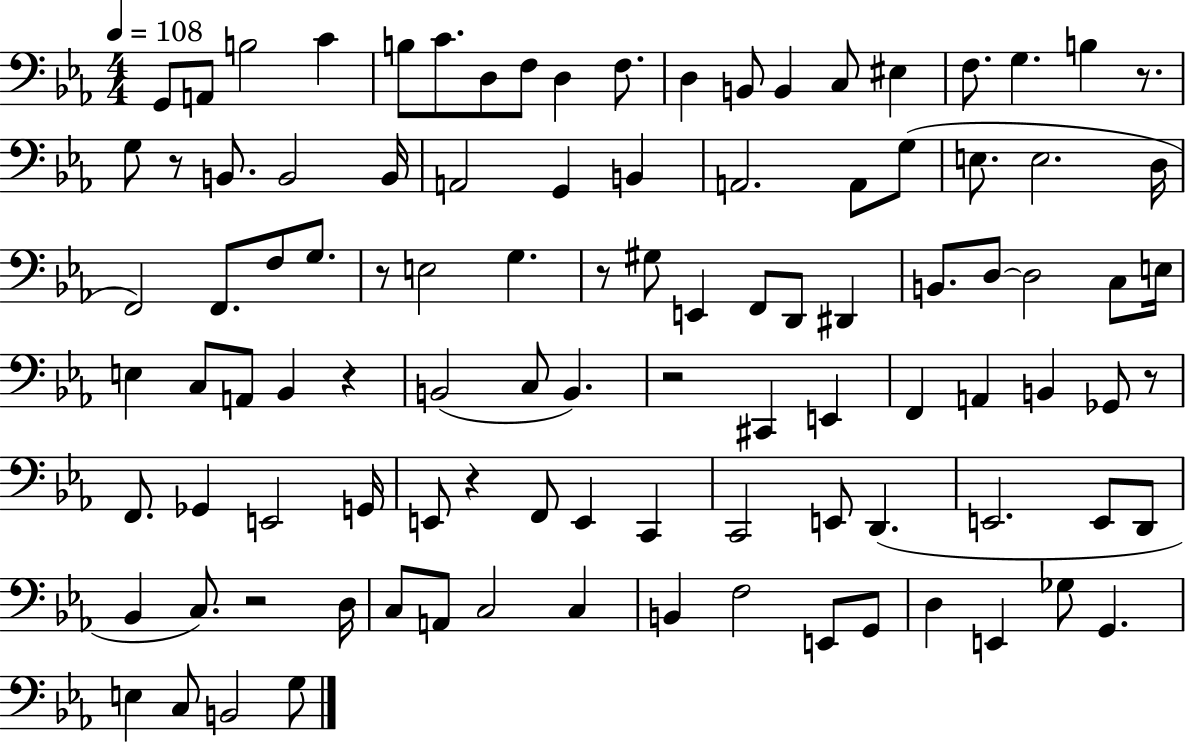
{
  \clef bass
  \numericTimeSignature
  \time 4/4
  \key ees \major
  \tempo 4 = 108
  g,8 a,8 b2 c'4 | b8 c'8. d8 f8 d4 f8. | d4 b,8 b,4 c8 eis4 | f8. g4. b4 r8. | \break g8 r8 b,8. b,2 b,16 | a,2 g,4 b,4 | a,2. a,8 g8( | e8. e2. d16 | \break f,2) f,8. f8 g8. | r8 e2 g4. | r8 gis8 e,4 f,8 d,8 dis,4 | b,8. d8~ d2 c8 e16 | \break e4 c8 a,8 bes,4 r4 | b,2( c8 b,4.) | r2 cis,4 e,4 | f,4 a,4 b,4 ges,8 r8 | \break f,8. ges,4 e,2 g,16 | e,8 r4 f,8 e,4 c,4 | c,2 e,8 d,4.( | e,2. e,8 d,8 | \break bes,4 c8.) r2 d16 | c8 a,8 c2 c4 | b,4 f2 e,8 g,8 | d4 e,4 ges8 g,4. | \break e4 c8 b,2 g8 | \bar "|."
}